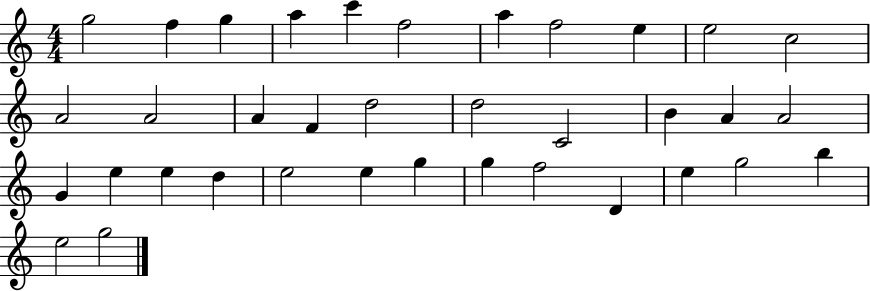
X:1
T:
M:4/4
L:1/8
K:C
g4 f2 g2 | a2 c'2 f4 | a2 f4 e2 | e4 c4 |
A4 A4 | A2 F2 d4 | d4 C4 | B2 A2 A4 |
G2 e2 e2 d2 | e4 e2 g2 | g2 f4 D2 | e2 g4 b2 |
e4 g4 |]